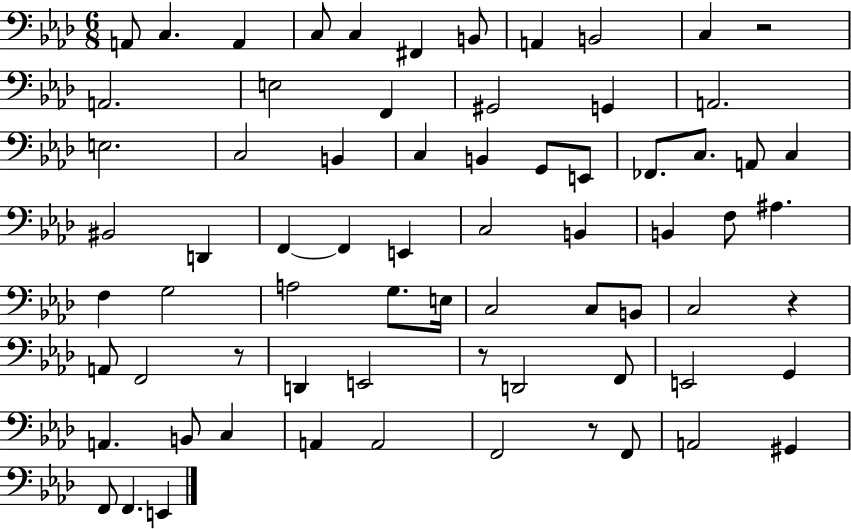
X:1
T:
M:6/8
L:1/8
K:Ab clef=bass
=A,, C,3 =A,,2 | C, C,2 ^F,,2 =B,, | =A,,2 =B,,4 | C,2 z4 |
=A,,6 | =E,4 F,,2 | ^G,,4 =G,,2 | =A,,6 |
=E,6 | C,4 =B,,2 | C,2 =B,,2 G,, =E,, | _F,,3/2 C,3/2 =A,, C,2 |
^B,,4 =D,,2 | F,,2- F,,2 =E,,2 | C,4 =B,,2 | =B,,2 F, ^A,3 |
F,2 G,4 | =A,4 G,3/2 =E,/2 | C,4 C, =B,, | C,4 z2 |
=A,, F,,4 z | =D,,2 =E,,4 | z =D,,4 F,, | =E,,4 G,,2 |
=A,,3 =B,, C,2 | =A,,2 =A,,4 | F,,4 z F,, | =A,,4 ^G,,2 |
F,, F,,3 =E,,2 |]